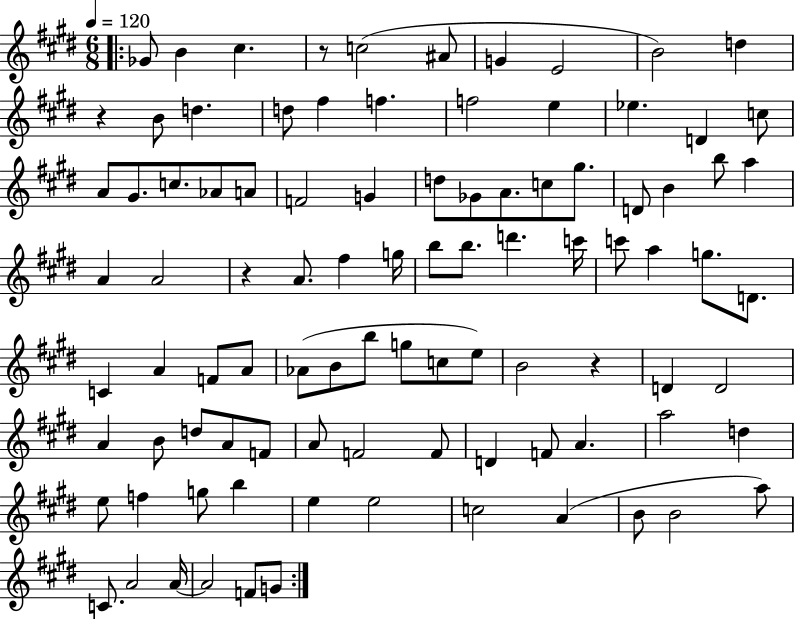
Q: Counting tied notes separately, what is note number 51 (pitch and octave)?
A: F4